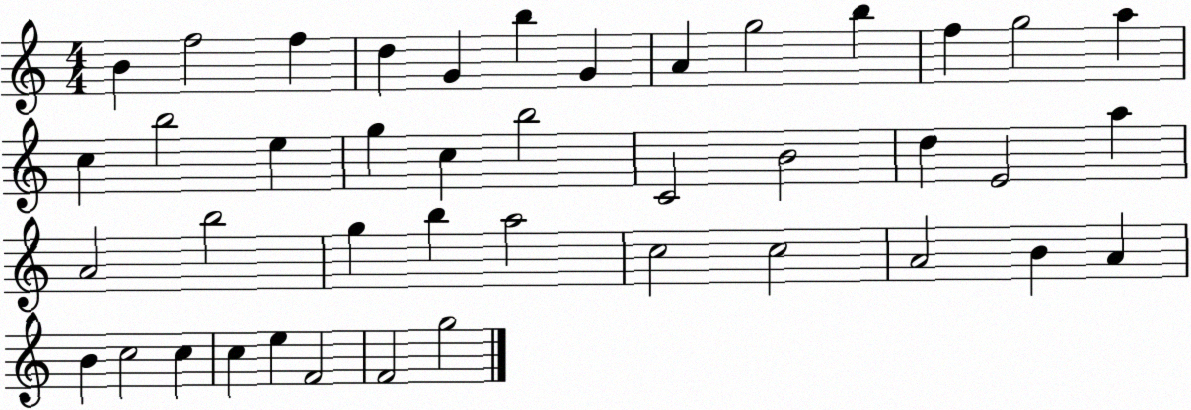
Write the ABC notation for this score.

X:1
T:
M:4/4
L:1/8
K:C
B2 f4 f2 | d2 G2 b2 G2 | A2 g4 b2 | f2 g4 a2 |
c2 b4 e2 | g2 c2 b4 | C4 B4 | d2 E4 a2 |
A4 b4 | g2 b2 a4 | c4 c4 | A4 B2 A2 |
B2 c4 c2 | c2 e2 F4 | F4 g4 |]